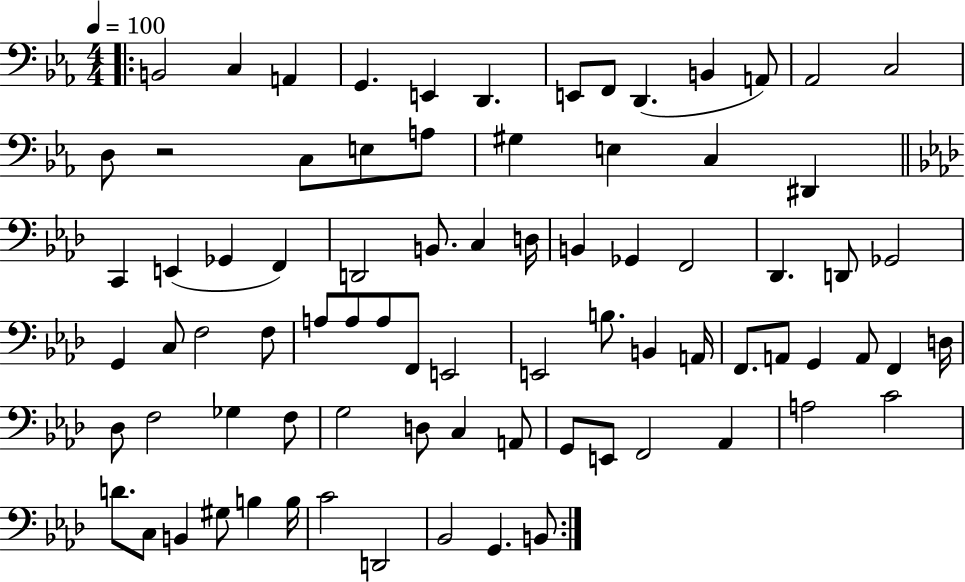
B2/h C3/q A2/q G2/q. E2/q D2/q. E2/e F2/e D2/q. B2/q A2/e Ab2/h C3/h D3/e R/h C3/e E3/e A3/e G#3/q E3/q C3/q D#2/q C2/q E2/q Gb2/q F2/q D2/h B2/e. C3/q D3/s B2/q Gb2/q F2/h Db2/q. D2/e Gb2/h G2/q C3/e F3/h F3/e A3/e A3/e A3/e F2/e E2/h E2/h B3/e. B2/q A2/s F2/e. A2/e G2/q A2/e F2/q D3/s Db3/e F3/h Gb3/q F3/e G3/h D3/e C3/q A2/e G2/e E2/e F2/h Ab2/q A3/h C4/h D4/e. C3/e B2/q G#3/e B3/q B3/s C4/h D2/h Bb2/h G2/q. B2/e